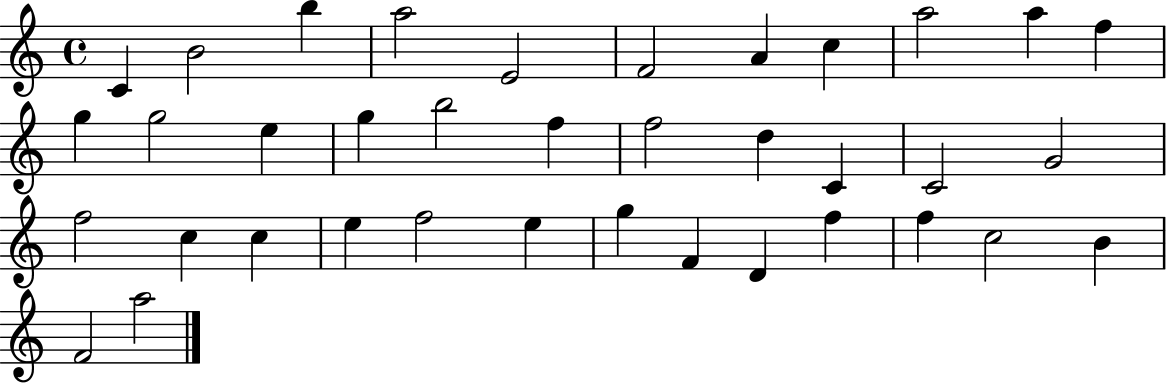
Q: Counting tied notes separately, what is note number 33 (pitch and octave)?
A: F5